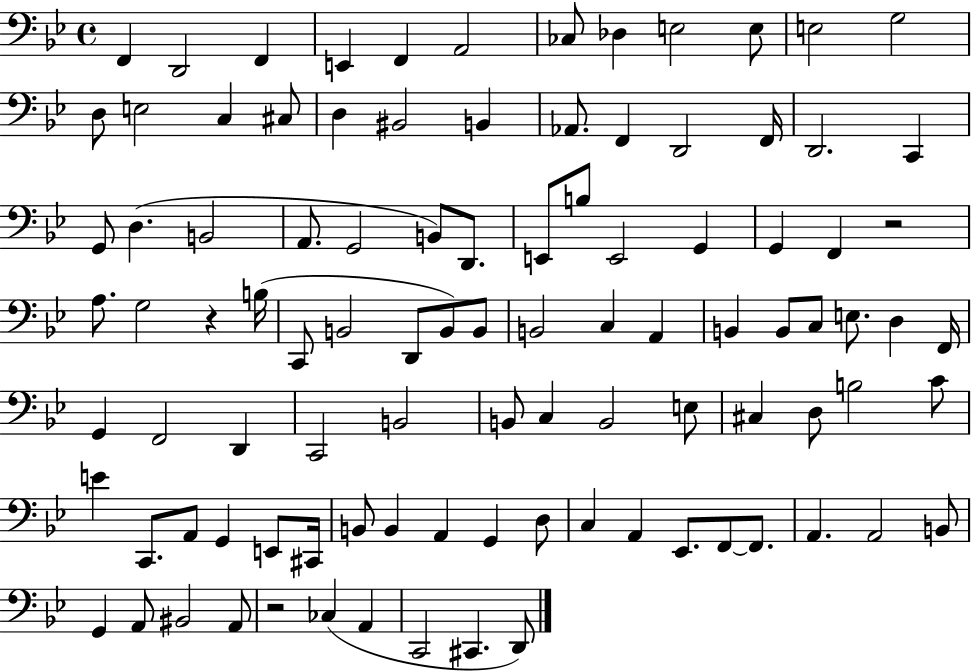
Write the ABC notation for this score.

X:1
T:
M:C
L:1/8
K:Bb clef=bass
F,,2 D,,4 F,,2 | =E,,2 F,,2 A,,4 | _C, _D,2 =E,4 =E, | =E,4 G,4 |
D, =E,4 C,2 ^C, | D,2 ^B,,4 =B,,2 | _A,,3/2 F,,2 D,,4 F,,/2 | D,,6 C,,2 |
G,, (D,3 =B,,4 | A,,3/2 G,,4 =B,,) D,,3/2 | =E,, =B, =E,,4 G,,2 | G,,2 F,,2 z4 |
A,3/2 G,4 z2 (=B,/2 | C,, =B,,4 D,, =B,,) =B,, | =B,,4 C,2 A,,2 | =B,,2 =B,, C, =E,3/2 D,2 F,,/2 |
G,,2 F,,4 D,,2 | C,,4 =B,,4 | =B,, C,2 =B,,4 =E, | ^C,2 D, =B,4 =C |
=E2 C,,3/2 A,, G,,2 =E,, ^C,,/2 | =B,, =B,,2 A,,2 G,,2 D, | C,2 A,,2 E,,3/2 F,,- F,,3/2 | A,,3 A,,4 =B,, |
G,,2 A,, ^B,,4 A,, | z4 (_C,2 A,,2 | C,,4 ^C,,3 D,,) |]